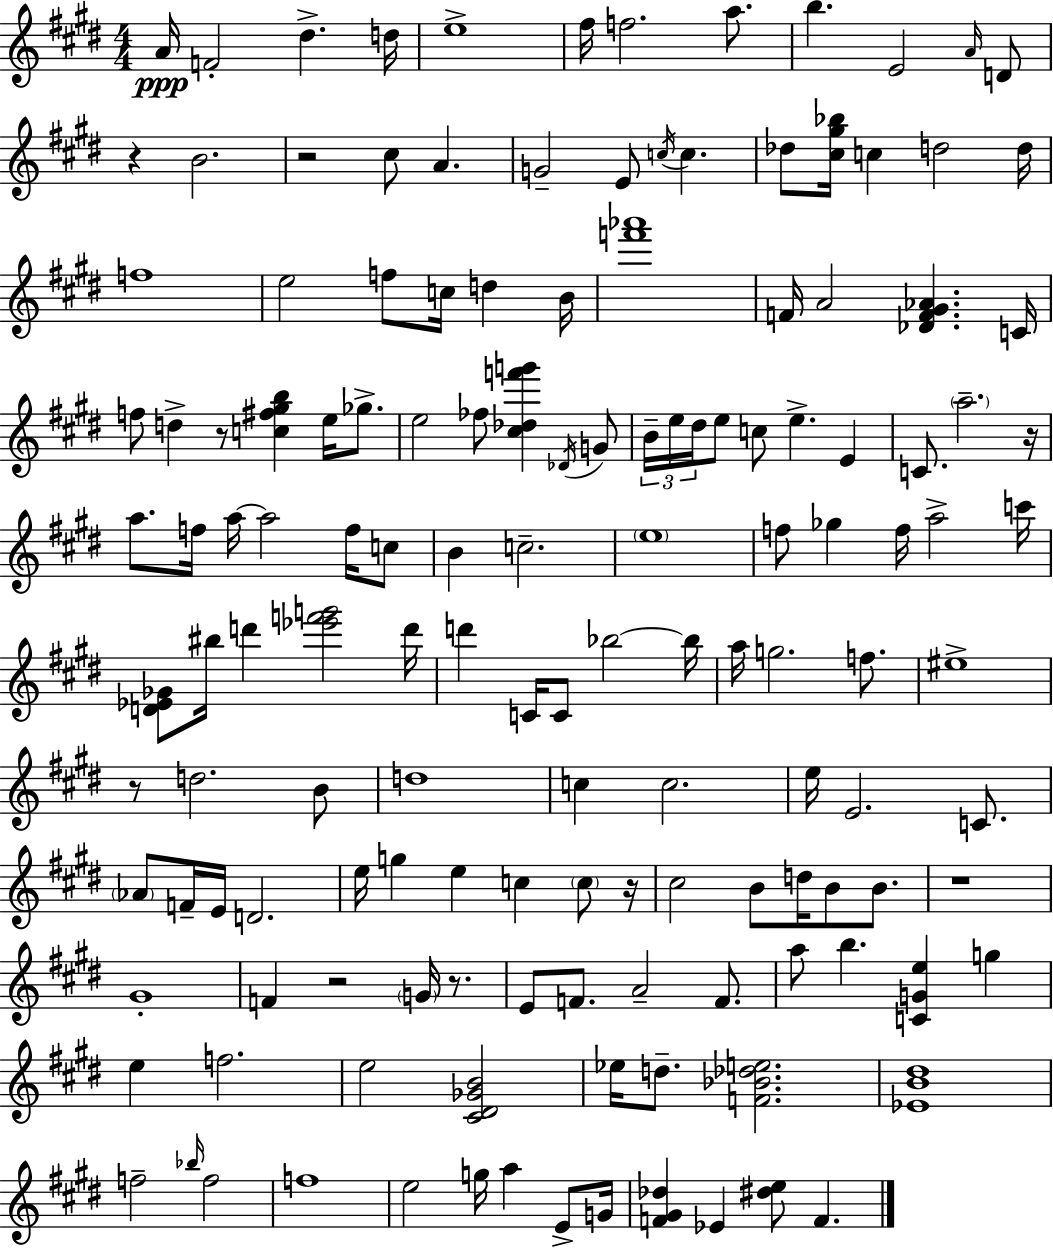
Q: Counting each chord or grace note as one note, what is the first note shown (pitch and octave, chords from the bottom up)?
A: A4